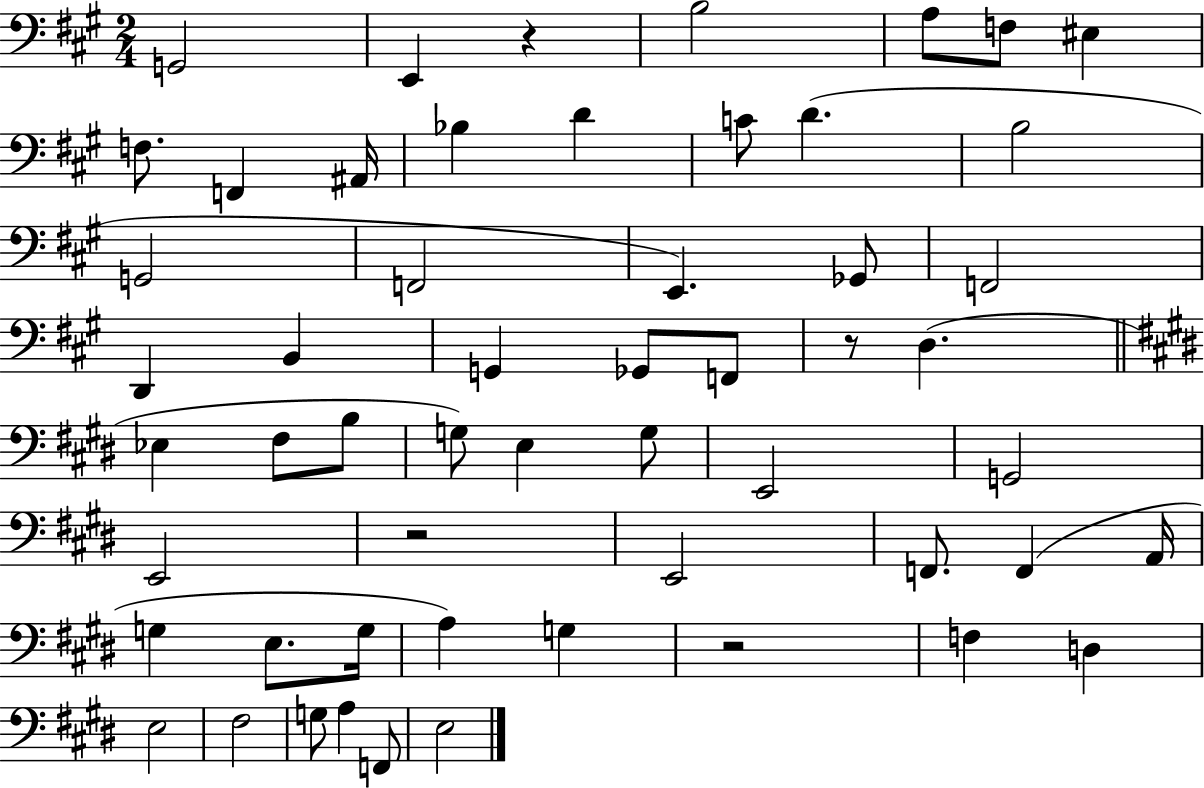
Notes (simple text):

G2/h E2/q R/q B3/h A3/e F3/e E#3/q F3/e. F2/q A#2/s Bb3/q D4/q C4/e D4/q. B3/h G2/h F2/h E2/q. Gb2/e F2/h D2/q B2/q G2/q Gb2/e F2/e R/e D3/q. Eb3/q F#3/e B3/e G3/e E3/q G3/e E2/h G2/h E2/h R/h E2/h F2/e. F2/q A2/s G3/q E3/e. G3/s A3/q G3/q R/h F3/q D3/q E3/h F#3/h G3/e A3/q F2/e E3/h